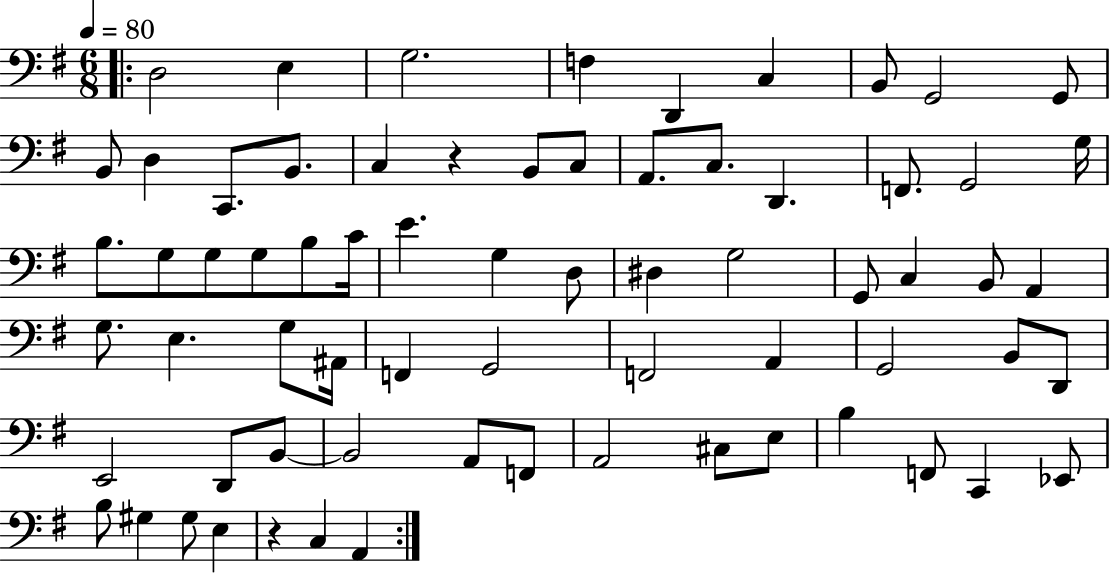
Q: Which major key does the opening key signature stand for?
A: G major